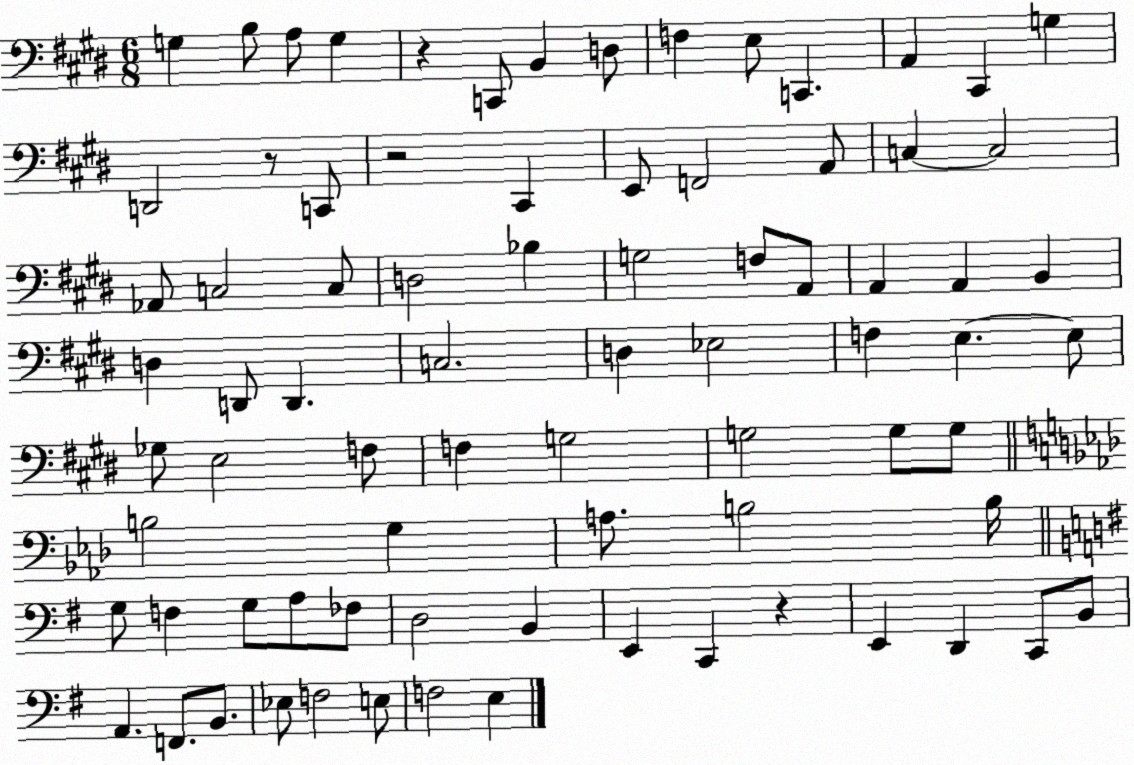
X:1
T:
M:6/8
L:1/8
K:E clef=bass
=G,2 B, A, =G,2 | z2 =C,, B,,2 =D, | =F,2 E, =C,,3 | A,,2 C,,2 =G,2 |
=D,,4 z =C,, | z4 C,,2 | E,, =F,,4 A,, | =C,2- =C,4 |
_A,, =C,4 =C, | =D,4 _B,2 | =G,4 =F, A,, | A,,2 A,,2 B,,2 |
=D,2 =D,, =D,,3 | =C,6 | =D,2 _E,4 | =F,2 E,3- E, |
_G, E,4 =F, | =F,2 =G,4 | =G,4 =G, =G, ||
K:Ab clef=bass
=B,4 G,2 | =A,3/2 =B,4 =B,/2 ||
K:G clef=bass
G, =F,2 G, A, _F, | D,4 B,,2 | E,,2 C,,2 z2 | E,,2 D,,2 C,, B,, |
A,,3 =F,,3/2 B,,3/2 | _E, =F,4 =E, | =F,4 E,2 |]